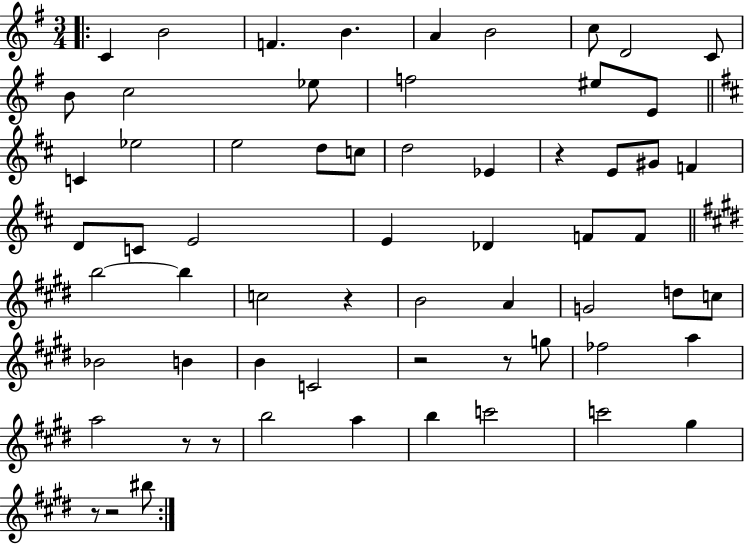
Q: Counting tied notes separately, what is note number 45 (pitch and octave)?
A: G5